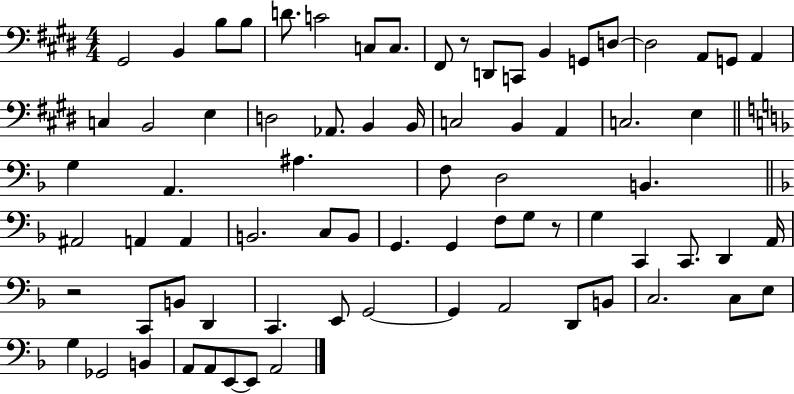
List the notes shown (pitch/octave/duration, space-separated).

G#2/h B2/q B3/e B3/e D4/e. C4/h C3/e C3/e. F#2/e R/e D2/e C2/e B2/q G2/e D3/e D3/h A2/e G2/e A2/q C3/q B2/h E3/q D3/h Ab2/e. B2/q B2/s C3/h B2/q A2/q C3/h. E3/q G3/q A2/q. A#3/q. F3/e D3/h B2/q. A#2/h A2/q A2/q B2/h. C3/e B2/e G2/q. G2/q F3/e G3/e R/e G3/q C2/q C2/e. D2/q A2/s R/h C2/e B2/e D2/q C2/q. E2/e G2/h G2/q A2/h D2/e B2/e C3/h. C3/e E3/e G3/q Gb2/h B2/q A2/e A2/e E2/e E2/e A2/h